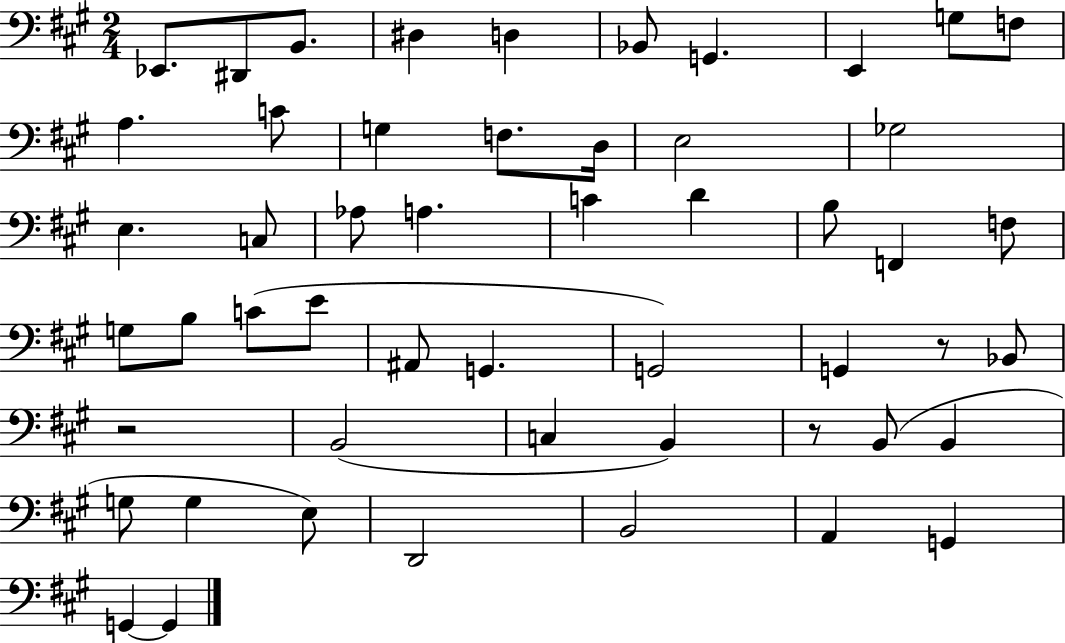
{
  \clef bass
  \numericTimeSignature
  \time 2/4
  \key a \major
  ees,8. dis,8 b,8. | dis4 d4 | bes,8 g,4. | e,4 g8 f8 | \break a4. c'8 | g4 f8. d16 | e2 | ges2 | \break e4. c8 | aes8 a4. | c'4 d'4 | b8 f,4 f8 | \break g8 b8 c'8( e'8 | ais,8 g,4. | g,2) | g,4 r8 bes,8 | \break r2 | b,2( | c4 b,4) | r8 b,8( b,4 | \break g8 g4 e8) | d,2 | b,2 | a,4 g,4 | \break g,4~ g,4 | \bar "|."
}